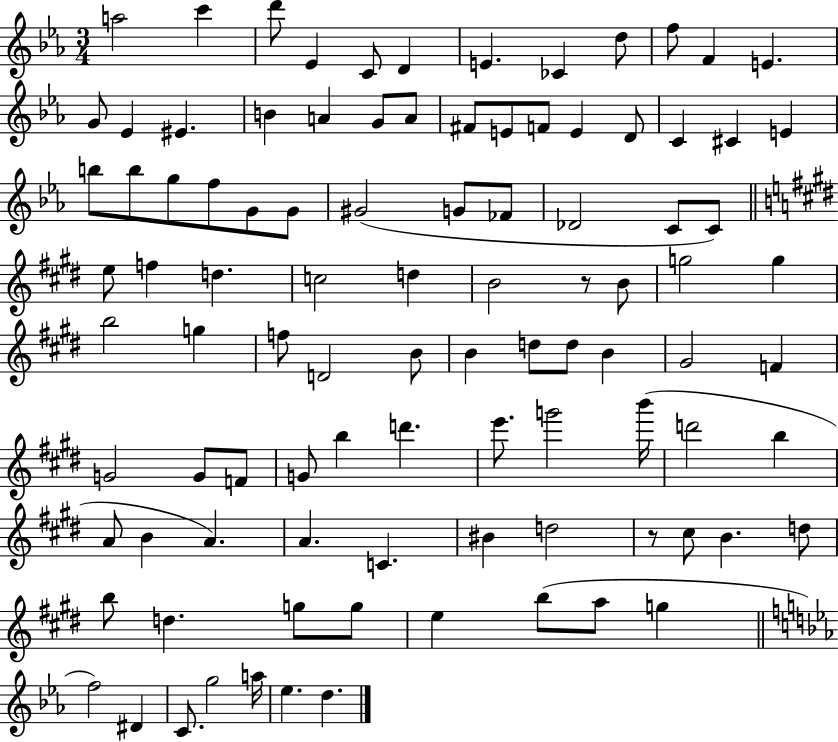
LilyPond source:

{
  \clef treble
  \numericTimeSignature
  \time 3/4
  \key ees \major
  a''2 c'''4 | d'''8 ees'4 c'8 d'4 | e'4. ces'4 d''8 | f''8 f'4 e'4. | \break g'8 ees'4 eis'4. | b'4 a'4 g'8 a'8 | fis'8 e'8 f'8 e'4 d'8 | c'4 cis'4 e'4 | \break b''8 b''8 g''8 f''8 g'8 g'8 | gis'2( g'8 fes'8 | des'2 c'8 c'8) | \bar "||" \break \key e \major e''8 f''4 d''4. | c''2 d''4 | b'2 r8 b'8 | g''2 g''4 | \break b''2 g''4 | f''8 d'2 b'8 | b'4 d''8 d''8 b'4 | gis'2 f'4 | \break g'2 g'8 f'8 | g'8 b''4 d'''4. | e'''8. g'''2 b'''16( | d'''2 b''4 | \break a'8 b'4 a'4.) | a'4. c'4. | bis'4 d''2 | r8 cis''8 b'4. d''8 | \break b''8 d''4. g''8 g''8 | e''4 b''8( a''8 g''4 | \bar "||" \break \key ees \major f''2) dis'4 | c'8. g''2 a''16 | ees''4. d''4. | \bar "|."
}